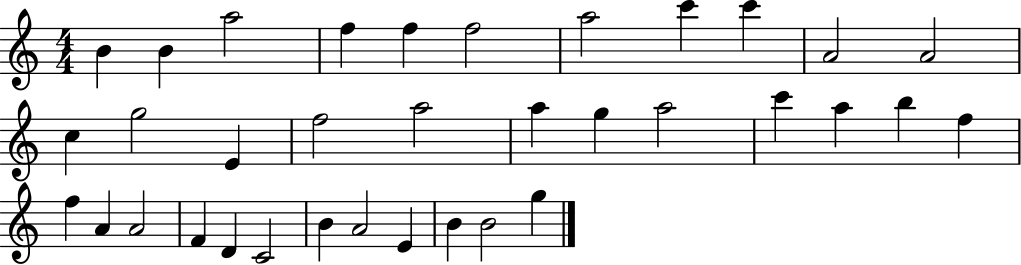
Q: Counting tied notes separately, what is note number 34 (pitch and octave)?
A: B4